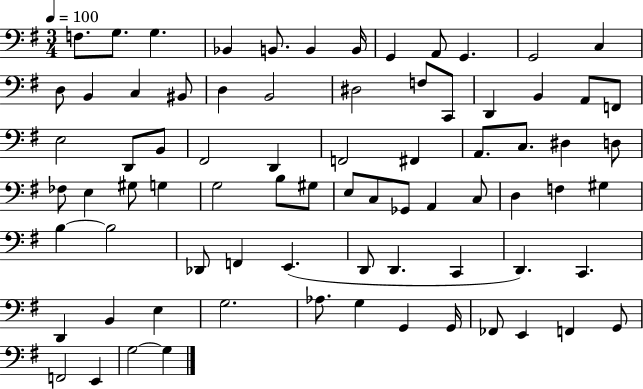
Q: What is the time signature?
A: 3/4